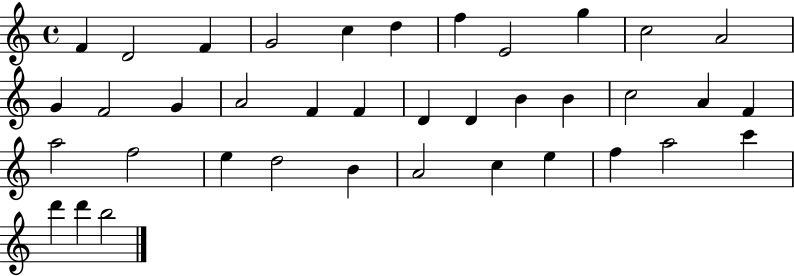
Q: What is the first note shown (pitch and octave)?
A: F4